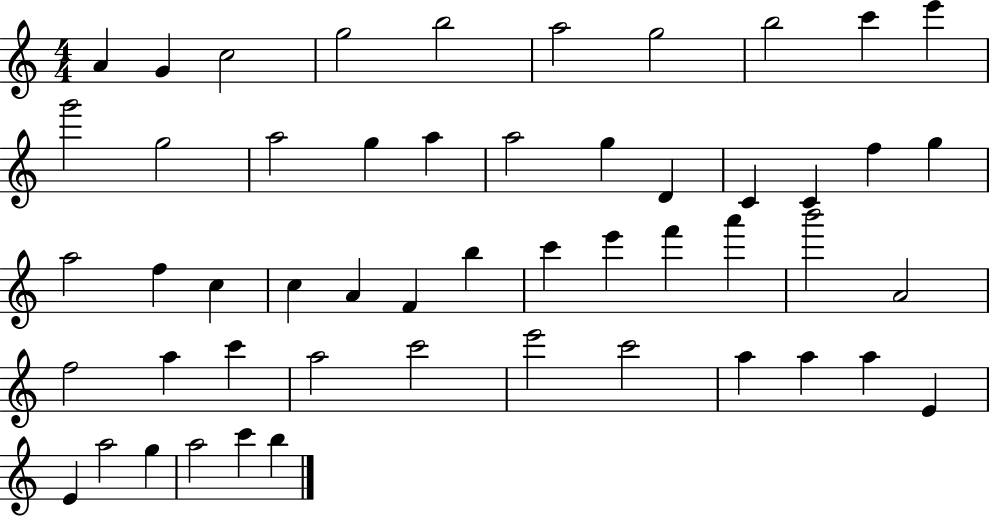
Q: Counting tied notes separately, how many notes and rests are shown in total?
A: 52